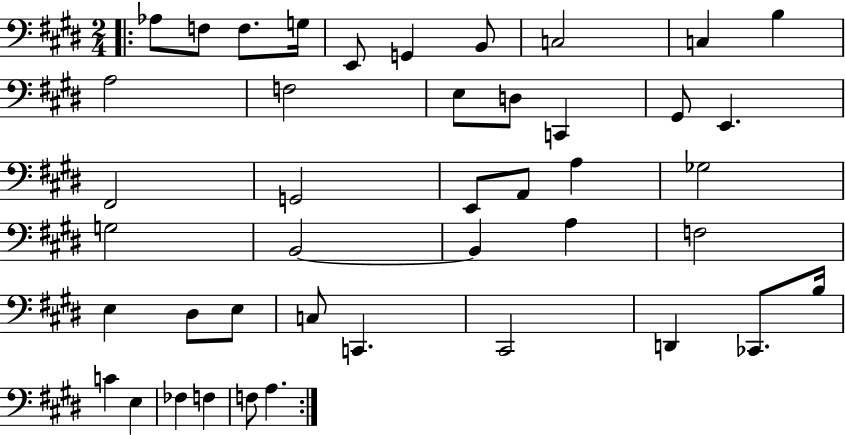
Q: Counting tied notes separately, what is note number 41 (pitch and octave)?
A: F3